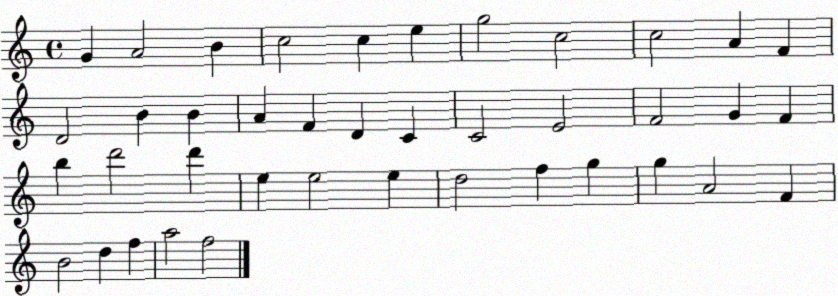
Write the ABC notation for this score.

X:1
T:
M:C
L:1/8
K:C
G2 A4 B2 | c4 c2 e2 | g4 c4 | c4 A2 F2 |
D4 B2 B2 | A2 F2 D2 C2 | C4 E4 | F4 G2 F2 |
b2 d'4 d'2 | e2 e4 e2 | d4 f2 g2 | g2 A4 F2 |
B4 d2 f2 | a4 f4 |]